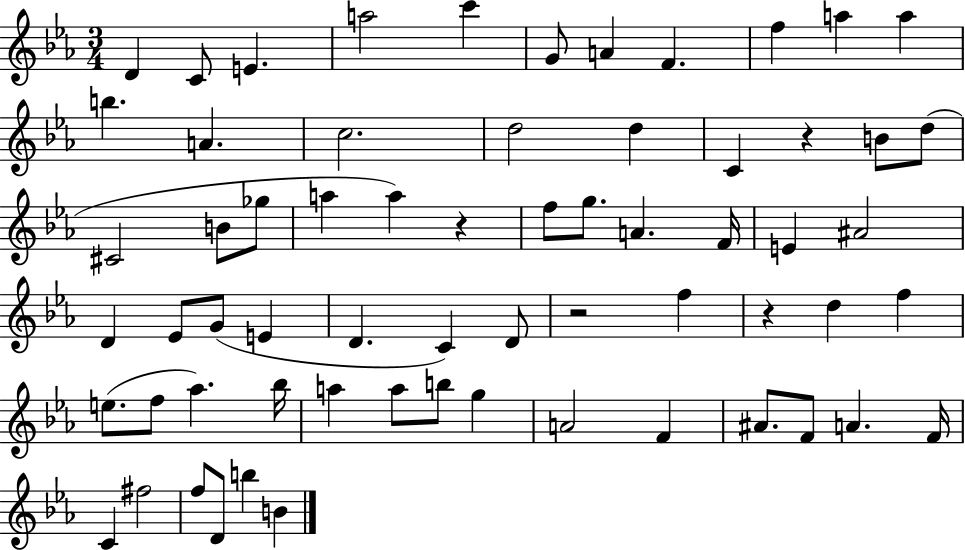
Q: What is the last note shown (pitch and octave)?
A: B4